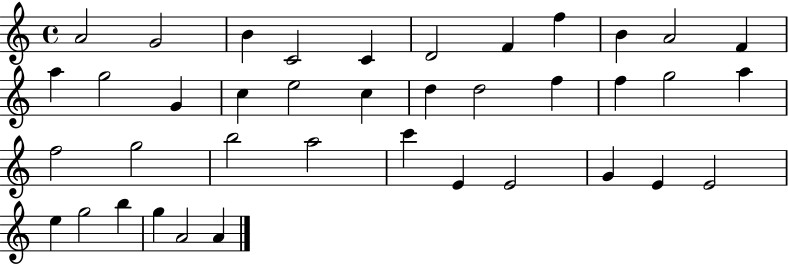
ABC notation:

X:1
T:
M:C
L:1/8
K:C
A4 G4 | B2 C4 C2 | D4 F2 f2 | B2 A4 F2 |
a2 g4 G2 | c2 e4 c2 | d2 d4 f2 | f2 g4 a2 |
f4 g4 | b4 a4 | c'2 E2 E4 | G2 E2 E4 |
e2 g4 b2 | g2 A4 A2 |]